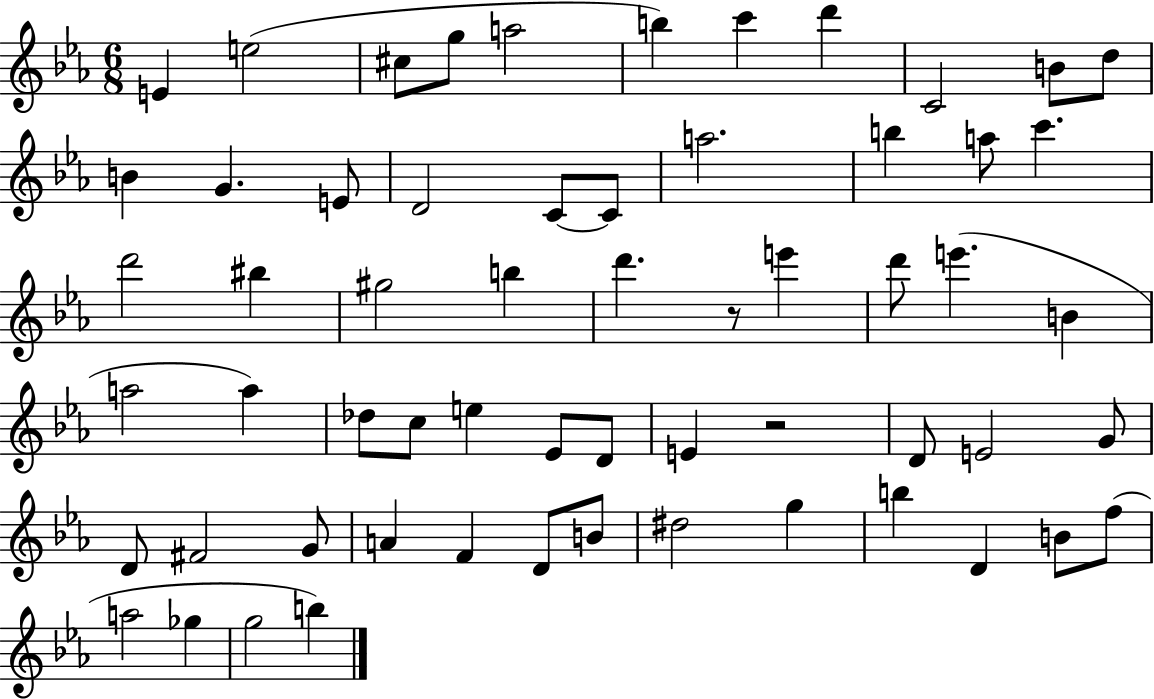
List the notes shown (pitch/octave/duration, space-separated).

E4/q E5/h C#5/e G5/e A5/h B5/q C6/q D6/q C4/h B4/e D5/e B4/q G4/q. E4/e D4/h C4/e C4/e A5/h. B5/q A5/e C6/q. D6/h B#5/q G#5/h B5/q D6/q. R/e E6/q D6/e E6/q. B4/q A5/h A5/q Db5/e C5/e E5/q Eb4/e D4/e E4/q R/h D4/e E4/h G4/e D4/e F#4/h G4/e A4/q F4/q D4/e B4/e D#5/h G5/q B5/q D4/q B4/e F5/e A5/h Gb5/q G5/h B5/q